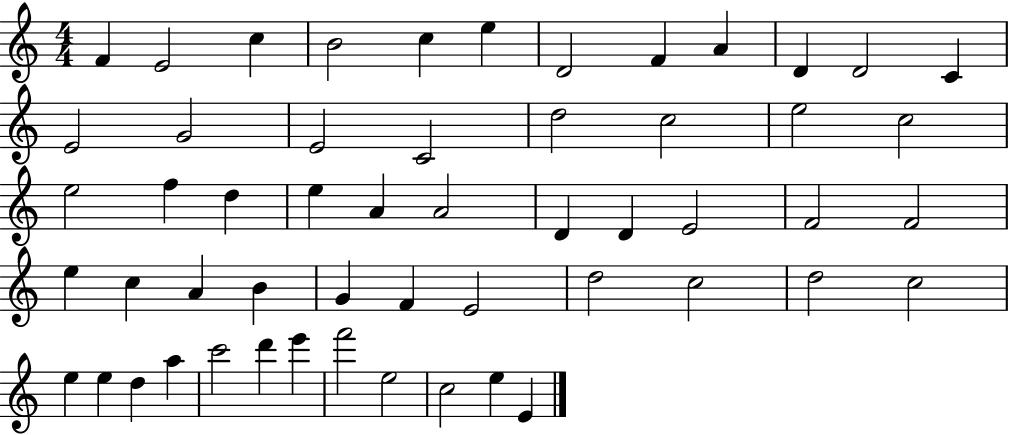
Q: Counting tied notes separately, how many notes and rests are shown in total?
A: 54